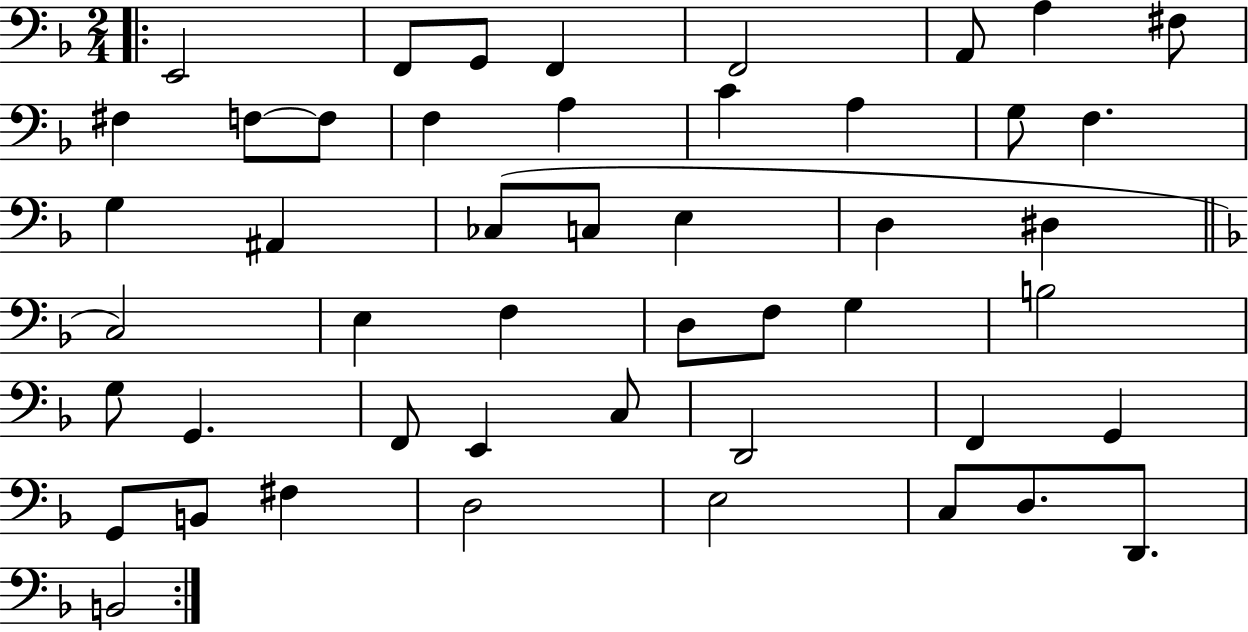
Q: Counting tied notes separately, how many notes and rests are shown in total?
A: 48